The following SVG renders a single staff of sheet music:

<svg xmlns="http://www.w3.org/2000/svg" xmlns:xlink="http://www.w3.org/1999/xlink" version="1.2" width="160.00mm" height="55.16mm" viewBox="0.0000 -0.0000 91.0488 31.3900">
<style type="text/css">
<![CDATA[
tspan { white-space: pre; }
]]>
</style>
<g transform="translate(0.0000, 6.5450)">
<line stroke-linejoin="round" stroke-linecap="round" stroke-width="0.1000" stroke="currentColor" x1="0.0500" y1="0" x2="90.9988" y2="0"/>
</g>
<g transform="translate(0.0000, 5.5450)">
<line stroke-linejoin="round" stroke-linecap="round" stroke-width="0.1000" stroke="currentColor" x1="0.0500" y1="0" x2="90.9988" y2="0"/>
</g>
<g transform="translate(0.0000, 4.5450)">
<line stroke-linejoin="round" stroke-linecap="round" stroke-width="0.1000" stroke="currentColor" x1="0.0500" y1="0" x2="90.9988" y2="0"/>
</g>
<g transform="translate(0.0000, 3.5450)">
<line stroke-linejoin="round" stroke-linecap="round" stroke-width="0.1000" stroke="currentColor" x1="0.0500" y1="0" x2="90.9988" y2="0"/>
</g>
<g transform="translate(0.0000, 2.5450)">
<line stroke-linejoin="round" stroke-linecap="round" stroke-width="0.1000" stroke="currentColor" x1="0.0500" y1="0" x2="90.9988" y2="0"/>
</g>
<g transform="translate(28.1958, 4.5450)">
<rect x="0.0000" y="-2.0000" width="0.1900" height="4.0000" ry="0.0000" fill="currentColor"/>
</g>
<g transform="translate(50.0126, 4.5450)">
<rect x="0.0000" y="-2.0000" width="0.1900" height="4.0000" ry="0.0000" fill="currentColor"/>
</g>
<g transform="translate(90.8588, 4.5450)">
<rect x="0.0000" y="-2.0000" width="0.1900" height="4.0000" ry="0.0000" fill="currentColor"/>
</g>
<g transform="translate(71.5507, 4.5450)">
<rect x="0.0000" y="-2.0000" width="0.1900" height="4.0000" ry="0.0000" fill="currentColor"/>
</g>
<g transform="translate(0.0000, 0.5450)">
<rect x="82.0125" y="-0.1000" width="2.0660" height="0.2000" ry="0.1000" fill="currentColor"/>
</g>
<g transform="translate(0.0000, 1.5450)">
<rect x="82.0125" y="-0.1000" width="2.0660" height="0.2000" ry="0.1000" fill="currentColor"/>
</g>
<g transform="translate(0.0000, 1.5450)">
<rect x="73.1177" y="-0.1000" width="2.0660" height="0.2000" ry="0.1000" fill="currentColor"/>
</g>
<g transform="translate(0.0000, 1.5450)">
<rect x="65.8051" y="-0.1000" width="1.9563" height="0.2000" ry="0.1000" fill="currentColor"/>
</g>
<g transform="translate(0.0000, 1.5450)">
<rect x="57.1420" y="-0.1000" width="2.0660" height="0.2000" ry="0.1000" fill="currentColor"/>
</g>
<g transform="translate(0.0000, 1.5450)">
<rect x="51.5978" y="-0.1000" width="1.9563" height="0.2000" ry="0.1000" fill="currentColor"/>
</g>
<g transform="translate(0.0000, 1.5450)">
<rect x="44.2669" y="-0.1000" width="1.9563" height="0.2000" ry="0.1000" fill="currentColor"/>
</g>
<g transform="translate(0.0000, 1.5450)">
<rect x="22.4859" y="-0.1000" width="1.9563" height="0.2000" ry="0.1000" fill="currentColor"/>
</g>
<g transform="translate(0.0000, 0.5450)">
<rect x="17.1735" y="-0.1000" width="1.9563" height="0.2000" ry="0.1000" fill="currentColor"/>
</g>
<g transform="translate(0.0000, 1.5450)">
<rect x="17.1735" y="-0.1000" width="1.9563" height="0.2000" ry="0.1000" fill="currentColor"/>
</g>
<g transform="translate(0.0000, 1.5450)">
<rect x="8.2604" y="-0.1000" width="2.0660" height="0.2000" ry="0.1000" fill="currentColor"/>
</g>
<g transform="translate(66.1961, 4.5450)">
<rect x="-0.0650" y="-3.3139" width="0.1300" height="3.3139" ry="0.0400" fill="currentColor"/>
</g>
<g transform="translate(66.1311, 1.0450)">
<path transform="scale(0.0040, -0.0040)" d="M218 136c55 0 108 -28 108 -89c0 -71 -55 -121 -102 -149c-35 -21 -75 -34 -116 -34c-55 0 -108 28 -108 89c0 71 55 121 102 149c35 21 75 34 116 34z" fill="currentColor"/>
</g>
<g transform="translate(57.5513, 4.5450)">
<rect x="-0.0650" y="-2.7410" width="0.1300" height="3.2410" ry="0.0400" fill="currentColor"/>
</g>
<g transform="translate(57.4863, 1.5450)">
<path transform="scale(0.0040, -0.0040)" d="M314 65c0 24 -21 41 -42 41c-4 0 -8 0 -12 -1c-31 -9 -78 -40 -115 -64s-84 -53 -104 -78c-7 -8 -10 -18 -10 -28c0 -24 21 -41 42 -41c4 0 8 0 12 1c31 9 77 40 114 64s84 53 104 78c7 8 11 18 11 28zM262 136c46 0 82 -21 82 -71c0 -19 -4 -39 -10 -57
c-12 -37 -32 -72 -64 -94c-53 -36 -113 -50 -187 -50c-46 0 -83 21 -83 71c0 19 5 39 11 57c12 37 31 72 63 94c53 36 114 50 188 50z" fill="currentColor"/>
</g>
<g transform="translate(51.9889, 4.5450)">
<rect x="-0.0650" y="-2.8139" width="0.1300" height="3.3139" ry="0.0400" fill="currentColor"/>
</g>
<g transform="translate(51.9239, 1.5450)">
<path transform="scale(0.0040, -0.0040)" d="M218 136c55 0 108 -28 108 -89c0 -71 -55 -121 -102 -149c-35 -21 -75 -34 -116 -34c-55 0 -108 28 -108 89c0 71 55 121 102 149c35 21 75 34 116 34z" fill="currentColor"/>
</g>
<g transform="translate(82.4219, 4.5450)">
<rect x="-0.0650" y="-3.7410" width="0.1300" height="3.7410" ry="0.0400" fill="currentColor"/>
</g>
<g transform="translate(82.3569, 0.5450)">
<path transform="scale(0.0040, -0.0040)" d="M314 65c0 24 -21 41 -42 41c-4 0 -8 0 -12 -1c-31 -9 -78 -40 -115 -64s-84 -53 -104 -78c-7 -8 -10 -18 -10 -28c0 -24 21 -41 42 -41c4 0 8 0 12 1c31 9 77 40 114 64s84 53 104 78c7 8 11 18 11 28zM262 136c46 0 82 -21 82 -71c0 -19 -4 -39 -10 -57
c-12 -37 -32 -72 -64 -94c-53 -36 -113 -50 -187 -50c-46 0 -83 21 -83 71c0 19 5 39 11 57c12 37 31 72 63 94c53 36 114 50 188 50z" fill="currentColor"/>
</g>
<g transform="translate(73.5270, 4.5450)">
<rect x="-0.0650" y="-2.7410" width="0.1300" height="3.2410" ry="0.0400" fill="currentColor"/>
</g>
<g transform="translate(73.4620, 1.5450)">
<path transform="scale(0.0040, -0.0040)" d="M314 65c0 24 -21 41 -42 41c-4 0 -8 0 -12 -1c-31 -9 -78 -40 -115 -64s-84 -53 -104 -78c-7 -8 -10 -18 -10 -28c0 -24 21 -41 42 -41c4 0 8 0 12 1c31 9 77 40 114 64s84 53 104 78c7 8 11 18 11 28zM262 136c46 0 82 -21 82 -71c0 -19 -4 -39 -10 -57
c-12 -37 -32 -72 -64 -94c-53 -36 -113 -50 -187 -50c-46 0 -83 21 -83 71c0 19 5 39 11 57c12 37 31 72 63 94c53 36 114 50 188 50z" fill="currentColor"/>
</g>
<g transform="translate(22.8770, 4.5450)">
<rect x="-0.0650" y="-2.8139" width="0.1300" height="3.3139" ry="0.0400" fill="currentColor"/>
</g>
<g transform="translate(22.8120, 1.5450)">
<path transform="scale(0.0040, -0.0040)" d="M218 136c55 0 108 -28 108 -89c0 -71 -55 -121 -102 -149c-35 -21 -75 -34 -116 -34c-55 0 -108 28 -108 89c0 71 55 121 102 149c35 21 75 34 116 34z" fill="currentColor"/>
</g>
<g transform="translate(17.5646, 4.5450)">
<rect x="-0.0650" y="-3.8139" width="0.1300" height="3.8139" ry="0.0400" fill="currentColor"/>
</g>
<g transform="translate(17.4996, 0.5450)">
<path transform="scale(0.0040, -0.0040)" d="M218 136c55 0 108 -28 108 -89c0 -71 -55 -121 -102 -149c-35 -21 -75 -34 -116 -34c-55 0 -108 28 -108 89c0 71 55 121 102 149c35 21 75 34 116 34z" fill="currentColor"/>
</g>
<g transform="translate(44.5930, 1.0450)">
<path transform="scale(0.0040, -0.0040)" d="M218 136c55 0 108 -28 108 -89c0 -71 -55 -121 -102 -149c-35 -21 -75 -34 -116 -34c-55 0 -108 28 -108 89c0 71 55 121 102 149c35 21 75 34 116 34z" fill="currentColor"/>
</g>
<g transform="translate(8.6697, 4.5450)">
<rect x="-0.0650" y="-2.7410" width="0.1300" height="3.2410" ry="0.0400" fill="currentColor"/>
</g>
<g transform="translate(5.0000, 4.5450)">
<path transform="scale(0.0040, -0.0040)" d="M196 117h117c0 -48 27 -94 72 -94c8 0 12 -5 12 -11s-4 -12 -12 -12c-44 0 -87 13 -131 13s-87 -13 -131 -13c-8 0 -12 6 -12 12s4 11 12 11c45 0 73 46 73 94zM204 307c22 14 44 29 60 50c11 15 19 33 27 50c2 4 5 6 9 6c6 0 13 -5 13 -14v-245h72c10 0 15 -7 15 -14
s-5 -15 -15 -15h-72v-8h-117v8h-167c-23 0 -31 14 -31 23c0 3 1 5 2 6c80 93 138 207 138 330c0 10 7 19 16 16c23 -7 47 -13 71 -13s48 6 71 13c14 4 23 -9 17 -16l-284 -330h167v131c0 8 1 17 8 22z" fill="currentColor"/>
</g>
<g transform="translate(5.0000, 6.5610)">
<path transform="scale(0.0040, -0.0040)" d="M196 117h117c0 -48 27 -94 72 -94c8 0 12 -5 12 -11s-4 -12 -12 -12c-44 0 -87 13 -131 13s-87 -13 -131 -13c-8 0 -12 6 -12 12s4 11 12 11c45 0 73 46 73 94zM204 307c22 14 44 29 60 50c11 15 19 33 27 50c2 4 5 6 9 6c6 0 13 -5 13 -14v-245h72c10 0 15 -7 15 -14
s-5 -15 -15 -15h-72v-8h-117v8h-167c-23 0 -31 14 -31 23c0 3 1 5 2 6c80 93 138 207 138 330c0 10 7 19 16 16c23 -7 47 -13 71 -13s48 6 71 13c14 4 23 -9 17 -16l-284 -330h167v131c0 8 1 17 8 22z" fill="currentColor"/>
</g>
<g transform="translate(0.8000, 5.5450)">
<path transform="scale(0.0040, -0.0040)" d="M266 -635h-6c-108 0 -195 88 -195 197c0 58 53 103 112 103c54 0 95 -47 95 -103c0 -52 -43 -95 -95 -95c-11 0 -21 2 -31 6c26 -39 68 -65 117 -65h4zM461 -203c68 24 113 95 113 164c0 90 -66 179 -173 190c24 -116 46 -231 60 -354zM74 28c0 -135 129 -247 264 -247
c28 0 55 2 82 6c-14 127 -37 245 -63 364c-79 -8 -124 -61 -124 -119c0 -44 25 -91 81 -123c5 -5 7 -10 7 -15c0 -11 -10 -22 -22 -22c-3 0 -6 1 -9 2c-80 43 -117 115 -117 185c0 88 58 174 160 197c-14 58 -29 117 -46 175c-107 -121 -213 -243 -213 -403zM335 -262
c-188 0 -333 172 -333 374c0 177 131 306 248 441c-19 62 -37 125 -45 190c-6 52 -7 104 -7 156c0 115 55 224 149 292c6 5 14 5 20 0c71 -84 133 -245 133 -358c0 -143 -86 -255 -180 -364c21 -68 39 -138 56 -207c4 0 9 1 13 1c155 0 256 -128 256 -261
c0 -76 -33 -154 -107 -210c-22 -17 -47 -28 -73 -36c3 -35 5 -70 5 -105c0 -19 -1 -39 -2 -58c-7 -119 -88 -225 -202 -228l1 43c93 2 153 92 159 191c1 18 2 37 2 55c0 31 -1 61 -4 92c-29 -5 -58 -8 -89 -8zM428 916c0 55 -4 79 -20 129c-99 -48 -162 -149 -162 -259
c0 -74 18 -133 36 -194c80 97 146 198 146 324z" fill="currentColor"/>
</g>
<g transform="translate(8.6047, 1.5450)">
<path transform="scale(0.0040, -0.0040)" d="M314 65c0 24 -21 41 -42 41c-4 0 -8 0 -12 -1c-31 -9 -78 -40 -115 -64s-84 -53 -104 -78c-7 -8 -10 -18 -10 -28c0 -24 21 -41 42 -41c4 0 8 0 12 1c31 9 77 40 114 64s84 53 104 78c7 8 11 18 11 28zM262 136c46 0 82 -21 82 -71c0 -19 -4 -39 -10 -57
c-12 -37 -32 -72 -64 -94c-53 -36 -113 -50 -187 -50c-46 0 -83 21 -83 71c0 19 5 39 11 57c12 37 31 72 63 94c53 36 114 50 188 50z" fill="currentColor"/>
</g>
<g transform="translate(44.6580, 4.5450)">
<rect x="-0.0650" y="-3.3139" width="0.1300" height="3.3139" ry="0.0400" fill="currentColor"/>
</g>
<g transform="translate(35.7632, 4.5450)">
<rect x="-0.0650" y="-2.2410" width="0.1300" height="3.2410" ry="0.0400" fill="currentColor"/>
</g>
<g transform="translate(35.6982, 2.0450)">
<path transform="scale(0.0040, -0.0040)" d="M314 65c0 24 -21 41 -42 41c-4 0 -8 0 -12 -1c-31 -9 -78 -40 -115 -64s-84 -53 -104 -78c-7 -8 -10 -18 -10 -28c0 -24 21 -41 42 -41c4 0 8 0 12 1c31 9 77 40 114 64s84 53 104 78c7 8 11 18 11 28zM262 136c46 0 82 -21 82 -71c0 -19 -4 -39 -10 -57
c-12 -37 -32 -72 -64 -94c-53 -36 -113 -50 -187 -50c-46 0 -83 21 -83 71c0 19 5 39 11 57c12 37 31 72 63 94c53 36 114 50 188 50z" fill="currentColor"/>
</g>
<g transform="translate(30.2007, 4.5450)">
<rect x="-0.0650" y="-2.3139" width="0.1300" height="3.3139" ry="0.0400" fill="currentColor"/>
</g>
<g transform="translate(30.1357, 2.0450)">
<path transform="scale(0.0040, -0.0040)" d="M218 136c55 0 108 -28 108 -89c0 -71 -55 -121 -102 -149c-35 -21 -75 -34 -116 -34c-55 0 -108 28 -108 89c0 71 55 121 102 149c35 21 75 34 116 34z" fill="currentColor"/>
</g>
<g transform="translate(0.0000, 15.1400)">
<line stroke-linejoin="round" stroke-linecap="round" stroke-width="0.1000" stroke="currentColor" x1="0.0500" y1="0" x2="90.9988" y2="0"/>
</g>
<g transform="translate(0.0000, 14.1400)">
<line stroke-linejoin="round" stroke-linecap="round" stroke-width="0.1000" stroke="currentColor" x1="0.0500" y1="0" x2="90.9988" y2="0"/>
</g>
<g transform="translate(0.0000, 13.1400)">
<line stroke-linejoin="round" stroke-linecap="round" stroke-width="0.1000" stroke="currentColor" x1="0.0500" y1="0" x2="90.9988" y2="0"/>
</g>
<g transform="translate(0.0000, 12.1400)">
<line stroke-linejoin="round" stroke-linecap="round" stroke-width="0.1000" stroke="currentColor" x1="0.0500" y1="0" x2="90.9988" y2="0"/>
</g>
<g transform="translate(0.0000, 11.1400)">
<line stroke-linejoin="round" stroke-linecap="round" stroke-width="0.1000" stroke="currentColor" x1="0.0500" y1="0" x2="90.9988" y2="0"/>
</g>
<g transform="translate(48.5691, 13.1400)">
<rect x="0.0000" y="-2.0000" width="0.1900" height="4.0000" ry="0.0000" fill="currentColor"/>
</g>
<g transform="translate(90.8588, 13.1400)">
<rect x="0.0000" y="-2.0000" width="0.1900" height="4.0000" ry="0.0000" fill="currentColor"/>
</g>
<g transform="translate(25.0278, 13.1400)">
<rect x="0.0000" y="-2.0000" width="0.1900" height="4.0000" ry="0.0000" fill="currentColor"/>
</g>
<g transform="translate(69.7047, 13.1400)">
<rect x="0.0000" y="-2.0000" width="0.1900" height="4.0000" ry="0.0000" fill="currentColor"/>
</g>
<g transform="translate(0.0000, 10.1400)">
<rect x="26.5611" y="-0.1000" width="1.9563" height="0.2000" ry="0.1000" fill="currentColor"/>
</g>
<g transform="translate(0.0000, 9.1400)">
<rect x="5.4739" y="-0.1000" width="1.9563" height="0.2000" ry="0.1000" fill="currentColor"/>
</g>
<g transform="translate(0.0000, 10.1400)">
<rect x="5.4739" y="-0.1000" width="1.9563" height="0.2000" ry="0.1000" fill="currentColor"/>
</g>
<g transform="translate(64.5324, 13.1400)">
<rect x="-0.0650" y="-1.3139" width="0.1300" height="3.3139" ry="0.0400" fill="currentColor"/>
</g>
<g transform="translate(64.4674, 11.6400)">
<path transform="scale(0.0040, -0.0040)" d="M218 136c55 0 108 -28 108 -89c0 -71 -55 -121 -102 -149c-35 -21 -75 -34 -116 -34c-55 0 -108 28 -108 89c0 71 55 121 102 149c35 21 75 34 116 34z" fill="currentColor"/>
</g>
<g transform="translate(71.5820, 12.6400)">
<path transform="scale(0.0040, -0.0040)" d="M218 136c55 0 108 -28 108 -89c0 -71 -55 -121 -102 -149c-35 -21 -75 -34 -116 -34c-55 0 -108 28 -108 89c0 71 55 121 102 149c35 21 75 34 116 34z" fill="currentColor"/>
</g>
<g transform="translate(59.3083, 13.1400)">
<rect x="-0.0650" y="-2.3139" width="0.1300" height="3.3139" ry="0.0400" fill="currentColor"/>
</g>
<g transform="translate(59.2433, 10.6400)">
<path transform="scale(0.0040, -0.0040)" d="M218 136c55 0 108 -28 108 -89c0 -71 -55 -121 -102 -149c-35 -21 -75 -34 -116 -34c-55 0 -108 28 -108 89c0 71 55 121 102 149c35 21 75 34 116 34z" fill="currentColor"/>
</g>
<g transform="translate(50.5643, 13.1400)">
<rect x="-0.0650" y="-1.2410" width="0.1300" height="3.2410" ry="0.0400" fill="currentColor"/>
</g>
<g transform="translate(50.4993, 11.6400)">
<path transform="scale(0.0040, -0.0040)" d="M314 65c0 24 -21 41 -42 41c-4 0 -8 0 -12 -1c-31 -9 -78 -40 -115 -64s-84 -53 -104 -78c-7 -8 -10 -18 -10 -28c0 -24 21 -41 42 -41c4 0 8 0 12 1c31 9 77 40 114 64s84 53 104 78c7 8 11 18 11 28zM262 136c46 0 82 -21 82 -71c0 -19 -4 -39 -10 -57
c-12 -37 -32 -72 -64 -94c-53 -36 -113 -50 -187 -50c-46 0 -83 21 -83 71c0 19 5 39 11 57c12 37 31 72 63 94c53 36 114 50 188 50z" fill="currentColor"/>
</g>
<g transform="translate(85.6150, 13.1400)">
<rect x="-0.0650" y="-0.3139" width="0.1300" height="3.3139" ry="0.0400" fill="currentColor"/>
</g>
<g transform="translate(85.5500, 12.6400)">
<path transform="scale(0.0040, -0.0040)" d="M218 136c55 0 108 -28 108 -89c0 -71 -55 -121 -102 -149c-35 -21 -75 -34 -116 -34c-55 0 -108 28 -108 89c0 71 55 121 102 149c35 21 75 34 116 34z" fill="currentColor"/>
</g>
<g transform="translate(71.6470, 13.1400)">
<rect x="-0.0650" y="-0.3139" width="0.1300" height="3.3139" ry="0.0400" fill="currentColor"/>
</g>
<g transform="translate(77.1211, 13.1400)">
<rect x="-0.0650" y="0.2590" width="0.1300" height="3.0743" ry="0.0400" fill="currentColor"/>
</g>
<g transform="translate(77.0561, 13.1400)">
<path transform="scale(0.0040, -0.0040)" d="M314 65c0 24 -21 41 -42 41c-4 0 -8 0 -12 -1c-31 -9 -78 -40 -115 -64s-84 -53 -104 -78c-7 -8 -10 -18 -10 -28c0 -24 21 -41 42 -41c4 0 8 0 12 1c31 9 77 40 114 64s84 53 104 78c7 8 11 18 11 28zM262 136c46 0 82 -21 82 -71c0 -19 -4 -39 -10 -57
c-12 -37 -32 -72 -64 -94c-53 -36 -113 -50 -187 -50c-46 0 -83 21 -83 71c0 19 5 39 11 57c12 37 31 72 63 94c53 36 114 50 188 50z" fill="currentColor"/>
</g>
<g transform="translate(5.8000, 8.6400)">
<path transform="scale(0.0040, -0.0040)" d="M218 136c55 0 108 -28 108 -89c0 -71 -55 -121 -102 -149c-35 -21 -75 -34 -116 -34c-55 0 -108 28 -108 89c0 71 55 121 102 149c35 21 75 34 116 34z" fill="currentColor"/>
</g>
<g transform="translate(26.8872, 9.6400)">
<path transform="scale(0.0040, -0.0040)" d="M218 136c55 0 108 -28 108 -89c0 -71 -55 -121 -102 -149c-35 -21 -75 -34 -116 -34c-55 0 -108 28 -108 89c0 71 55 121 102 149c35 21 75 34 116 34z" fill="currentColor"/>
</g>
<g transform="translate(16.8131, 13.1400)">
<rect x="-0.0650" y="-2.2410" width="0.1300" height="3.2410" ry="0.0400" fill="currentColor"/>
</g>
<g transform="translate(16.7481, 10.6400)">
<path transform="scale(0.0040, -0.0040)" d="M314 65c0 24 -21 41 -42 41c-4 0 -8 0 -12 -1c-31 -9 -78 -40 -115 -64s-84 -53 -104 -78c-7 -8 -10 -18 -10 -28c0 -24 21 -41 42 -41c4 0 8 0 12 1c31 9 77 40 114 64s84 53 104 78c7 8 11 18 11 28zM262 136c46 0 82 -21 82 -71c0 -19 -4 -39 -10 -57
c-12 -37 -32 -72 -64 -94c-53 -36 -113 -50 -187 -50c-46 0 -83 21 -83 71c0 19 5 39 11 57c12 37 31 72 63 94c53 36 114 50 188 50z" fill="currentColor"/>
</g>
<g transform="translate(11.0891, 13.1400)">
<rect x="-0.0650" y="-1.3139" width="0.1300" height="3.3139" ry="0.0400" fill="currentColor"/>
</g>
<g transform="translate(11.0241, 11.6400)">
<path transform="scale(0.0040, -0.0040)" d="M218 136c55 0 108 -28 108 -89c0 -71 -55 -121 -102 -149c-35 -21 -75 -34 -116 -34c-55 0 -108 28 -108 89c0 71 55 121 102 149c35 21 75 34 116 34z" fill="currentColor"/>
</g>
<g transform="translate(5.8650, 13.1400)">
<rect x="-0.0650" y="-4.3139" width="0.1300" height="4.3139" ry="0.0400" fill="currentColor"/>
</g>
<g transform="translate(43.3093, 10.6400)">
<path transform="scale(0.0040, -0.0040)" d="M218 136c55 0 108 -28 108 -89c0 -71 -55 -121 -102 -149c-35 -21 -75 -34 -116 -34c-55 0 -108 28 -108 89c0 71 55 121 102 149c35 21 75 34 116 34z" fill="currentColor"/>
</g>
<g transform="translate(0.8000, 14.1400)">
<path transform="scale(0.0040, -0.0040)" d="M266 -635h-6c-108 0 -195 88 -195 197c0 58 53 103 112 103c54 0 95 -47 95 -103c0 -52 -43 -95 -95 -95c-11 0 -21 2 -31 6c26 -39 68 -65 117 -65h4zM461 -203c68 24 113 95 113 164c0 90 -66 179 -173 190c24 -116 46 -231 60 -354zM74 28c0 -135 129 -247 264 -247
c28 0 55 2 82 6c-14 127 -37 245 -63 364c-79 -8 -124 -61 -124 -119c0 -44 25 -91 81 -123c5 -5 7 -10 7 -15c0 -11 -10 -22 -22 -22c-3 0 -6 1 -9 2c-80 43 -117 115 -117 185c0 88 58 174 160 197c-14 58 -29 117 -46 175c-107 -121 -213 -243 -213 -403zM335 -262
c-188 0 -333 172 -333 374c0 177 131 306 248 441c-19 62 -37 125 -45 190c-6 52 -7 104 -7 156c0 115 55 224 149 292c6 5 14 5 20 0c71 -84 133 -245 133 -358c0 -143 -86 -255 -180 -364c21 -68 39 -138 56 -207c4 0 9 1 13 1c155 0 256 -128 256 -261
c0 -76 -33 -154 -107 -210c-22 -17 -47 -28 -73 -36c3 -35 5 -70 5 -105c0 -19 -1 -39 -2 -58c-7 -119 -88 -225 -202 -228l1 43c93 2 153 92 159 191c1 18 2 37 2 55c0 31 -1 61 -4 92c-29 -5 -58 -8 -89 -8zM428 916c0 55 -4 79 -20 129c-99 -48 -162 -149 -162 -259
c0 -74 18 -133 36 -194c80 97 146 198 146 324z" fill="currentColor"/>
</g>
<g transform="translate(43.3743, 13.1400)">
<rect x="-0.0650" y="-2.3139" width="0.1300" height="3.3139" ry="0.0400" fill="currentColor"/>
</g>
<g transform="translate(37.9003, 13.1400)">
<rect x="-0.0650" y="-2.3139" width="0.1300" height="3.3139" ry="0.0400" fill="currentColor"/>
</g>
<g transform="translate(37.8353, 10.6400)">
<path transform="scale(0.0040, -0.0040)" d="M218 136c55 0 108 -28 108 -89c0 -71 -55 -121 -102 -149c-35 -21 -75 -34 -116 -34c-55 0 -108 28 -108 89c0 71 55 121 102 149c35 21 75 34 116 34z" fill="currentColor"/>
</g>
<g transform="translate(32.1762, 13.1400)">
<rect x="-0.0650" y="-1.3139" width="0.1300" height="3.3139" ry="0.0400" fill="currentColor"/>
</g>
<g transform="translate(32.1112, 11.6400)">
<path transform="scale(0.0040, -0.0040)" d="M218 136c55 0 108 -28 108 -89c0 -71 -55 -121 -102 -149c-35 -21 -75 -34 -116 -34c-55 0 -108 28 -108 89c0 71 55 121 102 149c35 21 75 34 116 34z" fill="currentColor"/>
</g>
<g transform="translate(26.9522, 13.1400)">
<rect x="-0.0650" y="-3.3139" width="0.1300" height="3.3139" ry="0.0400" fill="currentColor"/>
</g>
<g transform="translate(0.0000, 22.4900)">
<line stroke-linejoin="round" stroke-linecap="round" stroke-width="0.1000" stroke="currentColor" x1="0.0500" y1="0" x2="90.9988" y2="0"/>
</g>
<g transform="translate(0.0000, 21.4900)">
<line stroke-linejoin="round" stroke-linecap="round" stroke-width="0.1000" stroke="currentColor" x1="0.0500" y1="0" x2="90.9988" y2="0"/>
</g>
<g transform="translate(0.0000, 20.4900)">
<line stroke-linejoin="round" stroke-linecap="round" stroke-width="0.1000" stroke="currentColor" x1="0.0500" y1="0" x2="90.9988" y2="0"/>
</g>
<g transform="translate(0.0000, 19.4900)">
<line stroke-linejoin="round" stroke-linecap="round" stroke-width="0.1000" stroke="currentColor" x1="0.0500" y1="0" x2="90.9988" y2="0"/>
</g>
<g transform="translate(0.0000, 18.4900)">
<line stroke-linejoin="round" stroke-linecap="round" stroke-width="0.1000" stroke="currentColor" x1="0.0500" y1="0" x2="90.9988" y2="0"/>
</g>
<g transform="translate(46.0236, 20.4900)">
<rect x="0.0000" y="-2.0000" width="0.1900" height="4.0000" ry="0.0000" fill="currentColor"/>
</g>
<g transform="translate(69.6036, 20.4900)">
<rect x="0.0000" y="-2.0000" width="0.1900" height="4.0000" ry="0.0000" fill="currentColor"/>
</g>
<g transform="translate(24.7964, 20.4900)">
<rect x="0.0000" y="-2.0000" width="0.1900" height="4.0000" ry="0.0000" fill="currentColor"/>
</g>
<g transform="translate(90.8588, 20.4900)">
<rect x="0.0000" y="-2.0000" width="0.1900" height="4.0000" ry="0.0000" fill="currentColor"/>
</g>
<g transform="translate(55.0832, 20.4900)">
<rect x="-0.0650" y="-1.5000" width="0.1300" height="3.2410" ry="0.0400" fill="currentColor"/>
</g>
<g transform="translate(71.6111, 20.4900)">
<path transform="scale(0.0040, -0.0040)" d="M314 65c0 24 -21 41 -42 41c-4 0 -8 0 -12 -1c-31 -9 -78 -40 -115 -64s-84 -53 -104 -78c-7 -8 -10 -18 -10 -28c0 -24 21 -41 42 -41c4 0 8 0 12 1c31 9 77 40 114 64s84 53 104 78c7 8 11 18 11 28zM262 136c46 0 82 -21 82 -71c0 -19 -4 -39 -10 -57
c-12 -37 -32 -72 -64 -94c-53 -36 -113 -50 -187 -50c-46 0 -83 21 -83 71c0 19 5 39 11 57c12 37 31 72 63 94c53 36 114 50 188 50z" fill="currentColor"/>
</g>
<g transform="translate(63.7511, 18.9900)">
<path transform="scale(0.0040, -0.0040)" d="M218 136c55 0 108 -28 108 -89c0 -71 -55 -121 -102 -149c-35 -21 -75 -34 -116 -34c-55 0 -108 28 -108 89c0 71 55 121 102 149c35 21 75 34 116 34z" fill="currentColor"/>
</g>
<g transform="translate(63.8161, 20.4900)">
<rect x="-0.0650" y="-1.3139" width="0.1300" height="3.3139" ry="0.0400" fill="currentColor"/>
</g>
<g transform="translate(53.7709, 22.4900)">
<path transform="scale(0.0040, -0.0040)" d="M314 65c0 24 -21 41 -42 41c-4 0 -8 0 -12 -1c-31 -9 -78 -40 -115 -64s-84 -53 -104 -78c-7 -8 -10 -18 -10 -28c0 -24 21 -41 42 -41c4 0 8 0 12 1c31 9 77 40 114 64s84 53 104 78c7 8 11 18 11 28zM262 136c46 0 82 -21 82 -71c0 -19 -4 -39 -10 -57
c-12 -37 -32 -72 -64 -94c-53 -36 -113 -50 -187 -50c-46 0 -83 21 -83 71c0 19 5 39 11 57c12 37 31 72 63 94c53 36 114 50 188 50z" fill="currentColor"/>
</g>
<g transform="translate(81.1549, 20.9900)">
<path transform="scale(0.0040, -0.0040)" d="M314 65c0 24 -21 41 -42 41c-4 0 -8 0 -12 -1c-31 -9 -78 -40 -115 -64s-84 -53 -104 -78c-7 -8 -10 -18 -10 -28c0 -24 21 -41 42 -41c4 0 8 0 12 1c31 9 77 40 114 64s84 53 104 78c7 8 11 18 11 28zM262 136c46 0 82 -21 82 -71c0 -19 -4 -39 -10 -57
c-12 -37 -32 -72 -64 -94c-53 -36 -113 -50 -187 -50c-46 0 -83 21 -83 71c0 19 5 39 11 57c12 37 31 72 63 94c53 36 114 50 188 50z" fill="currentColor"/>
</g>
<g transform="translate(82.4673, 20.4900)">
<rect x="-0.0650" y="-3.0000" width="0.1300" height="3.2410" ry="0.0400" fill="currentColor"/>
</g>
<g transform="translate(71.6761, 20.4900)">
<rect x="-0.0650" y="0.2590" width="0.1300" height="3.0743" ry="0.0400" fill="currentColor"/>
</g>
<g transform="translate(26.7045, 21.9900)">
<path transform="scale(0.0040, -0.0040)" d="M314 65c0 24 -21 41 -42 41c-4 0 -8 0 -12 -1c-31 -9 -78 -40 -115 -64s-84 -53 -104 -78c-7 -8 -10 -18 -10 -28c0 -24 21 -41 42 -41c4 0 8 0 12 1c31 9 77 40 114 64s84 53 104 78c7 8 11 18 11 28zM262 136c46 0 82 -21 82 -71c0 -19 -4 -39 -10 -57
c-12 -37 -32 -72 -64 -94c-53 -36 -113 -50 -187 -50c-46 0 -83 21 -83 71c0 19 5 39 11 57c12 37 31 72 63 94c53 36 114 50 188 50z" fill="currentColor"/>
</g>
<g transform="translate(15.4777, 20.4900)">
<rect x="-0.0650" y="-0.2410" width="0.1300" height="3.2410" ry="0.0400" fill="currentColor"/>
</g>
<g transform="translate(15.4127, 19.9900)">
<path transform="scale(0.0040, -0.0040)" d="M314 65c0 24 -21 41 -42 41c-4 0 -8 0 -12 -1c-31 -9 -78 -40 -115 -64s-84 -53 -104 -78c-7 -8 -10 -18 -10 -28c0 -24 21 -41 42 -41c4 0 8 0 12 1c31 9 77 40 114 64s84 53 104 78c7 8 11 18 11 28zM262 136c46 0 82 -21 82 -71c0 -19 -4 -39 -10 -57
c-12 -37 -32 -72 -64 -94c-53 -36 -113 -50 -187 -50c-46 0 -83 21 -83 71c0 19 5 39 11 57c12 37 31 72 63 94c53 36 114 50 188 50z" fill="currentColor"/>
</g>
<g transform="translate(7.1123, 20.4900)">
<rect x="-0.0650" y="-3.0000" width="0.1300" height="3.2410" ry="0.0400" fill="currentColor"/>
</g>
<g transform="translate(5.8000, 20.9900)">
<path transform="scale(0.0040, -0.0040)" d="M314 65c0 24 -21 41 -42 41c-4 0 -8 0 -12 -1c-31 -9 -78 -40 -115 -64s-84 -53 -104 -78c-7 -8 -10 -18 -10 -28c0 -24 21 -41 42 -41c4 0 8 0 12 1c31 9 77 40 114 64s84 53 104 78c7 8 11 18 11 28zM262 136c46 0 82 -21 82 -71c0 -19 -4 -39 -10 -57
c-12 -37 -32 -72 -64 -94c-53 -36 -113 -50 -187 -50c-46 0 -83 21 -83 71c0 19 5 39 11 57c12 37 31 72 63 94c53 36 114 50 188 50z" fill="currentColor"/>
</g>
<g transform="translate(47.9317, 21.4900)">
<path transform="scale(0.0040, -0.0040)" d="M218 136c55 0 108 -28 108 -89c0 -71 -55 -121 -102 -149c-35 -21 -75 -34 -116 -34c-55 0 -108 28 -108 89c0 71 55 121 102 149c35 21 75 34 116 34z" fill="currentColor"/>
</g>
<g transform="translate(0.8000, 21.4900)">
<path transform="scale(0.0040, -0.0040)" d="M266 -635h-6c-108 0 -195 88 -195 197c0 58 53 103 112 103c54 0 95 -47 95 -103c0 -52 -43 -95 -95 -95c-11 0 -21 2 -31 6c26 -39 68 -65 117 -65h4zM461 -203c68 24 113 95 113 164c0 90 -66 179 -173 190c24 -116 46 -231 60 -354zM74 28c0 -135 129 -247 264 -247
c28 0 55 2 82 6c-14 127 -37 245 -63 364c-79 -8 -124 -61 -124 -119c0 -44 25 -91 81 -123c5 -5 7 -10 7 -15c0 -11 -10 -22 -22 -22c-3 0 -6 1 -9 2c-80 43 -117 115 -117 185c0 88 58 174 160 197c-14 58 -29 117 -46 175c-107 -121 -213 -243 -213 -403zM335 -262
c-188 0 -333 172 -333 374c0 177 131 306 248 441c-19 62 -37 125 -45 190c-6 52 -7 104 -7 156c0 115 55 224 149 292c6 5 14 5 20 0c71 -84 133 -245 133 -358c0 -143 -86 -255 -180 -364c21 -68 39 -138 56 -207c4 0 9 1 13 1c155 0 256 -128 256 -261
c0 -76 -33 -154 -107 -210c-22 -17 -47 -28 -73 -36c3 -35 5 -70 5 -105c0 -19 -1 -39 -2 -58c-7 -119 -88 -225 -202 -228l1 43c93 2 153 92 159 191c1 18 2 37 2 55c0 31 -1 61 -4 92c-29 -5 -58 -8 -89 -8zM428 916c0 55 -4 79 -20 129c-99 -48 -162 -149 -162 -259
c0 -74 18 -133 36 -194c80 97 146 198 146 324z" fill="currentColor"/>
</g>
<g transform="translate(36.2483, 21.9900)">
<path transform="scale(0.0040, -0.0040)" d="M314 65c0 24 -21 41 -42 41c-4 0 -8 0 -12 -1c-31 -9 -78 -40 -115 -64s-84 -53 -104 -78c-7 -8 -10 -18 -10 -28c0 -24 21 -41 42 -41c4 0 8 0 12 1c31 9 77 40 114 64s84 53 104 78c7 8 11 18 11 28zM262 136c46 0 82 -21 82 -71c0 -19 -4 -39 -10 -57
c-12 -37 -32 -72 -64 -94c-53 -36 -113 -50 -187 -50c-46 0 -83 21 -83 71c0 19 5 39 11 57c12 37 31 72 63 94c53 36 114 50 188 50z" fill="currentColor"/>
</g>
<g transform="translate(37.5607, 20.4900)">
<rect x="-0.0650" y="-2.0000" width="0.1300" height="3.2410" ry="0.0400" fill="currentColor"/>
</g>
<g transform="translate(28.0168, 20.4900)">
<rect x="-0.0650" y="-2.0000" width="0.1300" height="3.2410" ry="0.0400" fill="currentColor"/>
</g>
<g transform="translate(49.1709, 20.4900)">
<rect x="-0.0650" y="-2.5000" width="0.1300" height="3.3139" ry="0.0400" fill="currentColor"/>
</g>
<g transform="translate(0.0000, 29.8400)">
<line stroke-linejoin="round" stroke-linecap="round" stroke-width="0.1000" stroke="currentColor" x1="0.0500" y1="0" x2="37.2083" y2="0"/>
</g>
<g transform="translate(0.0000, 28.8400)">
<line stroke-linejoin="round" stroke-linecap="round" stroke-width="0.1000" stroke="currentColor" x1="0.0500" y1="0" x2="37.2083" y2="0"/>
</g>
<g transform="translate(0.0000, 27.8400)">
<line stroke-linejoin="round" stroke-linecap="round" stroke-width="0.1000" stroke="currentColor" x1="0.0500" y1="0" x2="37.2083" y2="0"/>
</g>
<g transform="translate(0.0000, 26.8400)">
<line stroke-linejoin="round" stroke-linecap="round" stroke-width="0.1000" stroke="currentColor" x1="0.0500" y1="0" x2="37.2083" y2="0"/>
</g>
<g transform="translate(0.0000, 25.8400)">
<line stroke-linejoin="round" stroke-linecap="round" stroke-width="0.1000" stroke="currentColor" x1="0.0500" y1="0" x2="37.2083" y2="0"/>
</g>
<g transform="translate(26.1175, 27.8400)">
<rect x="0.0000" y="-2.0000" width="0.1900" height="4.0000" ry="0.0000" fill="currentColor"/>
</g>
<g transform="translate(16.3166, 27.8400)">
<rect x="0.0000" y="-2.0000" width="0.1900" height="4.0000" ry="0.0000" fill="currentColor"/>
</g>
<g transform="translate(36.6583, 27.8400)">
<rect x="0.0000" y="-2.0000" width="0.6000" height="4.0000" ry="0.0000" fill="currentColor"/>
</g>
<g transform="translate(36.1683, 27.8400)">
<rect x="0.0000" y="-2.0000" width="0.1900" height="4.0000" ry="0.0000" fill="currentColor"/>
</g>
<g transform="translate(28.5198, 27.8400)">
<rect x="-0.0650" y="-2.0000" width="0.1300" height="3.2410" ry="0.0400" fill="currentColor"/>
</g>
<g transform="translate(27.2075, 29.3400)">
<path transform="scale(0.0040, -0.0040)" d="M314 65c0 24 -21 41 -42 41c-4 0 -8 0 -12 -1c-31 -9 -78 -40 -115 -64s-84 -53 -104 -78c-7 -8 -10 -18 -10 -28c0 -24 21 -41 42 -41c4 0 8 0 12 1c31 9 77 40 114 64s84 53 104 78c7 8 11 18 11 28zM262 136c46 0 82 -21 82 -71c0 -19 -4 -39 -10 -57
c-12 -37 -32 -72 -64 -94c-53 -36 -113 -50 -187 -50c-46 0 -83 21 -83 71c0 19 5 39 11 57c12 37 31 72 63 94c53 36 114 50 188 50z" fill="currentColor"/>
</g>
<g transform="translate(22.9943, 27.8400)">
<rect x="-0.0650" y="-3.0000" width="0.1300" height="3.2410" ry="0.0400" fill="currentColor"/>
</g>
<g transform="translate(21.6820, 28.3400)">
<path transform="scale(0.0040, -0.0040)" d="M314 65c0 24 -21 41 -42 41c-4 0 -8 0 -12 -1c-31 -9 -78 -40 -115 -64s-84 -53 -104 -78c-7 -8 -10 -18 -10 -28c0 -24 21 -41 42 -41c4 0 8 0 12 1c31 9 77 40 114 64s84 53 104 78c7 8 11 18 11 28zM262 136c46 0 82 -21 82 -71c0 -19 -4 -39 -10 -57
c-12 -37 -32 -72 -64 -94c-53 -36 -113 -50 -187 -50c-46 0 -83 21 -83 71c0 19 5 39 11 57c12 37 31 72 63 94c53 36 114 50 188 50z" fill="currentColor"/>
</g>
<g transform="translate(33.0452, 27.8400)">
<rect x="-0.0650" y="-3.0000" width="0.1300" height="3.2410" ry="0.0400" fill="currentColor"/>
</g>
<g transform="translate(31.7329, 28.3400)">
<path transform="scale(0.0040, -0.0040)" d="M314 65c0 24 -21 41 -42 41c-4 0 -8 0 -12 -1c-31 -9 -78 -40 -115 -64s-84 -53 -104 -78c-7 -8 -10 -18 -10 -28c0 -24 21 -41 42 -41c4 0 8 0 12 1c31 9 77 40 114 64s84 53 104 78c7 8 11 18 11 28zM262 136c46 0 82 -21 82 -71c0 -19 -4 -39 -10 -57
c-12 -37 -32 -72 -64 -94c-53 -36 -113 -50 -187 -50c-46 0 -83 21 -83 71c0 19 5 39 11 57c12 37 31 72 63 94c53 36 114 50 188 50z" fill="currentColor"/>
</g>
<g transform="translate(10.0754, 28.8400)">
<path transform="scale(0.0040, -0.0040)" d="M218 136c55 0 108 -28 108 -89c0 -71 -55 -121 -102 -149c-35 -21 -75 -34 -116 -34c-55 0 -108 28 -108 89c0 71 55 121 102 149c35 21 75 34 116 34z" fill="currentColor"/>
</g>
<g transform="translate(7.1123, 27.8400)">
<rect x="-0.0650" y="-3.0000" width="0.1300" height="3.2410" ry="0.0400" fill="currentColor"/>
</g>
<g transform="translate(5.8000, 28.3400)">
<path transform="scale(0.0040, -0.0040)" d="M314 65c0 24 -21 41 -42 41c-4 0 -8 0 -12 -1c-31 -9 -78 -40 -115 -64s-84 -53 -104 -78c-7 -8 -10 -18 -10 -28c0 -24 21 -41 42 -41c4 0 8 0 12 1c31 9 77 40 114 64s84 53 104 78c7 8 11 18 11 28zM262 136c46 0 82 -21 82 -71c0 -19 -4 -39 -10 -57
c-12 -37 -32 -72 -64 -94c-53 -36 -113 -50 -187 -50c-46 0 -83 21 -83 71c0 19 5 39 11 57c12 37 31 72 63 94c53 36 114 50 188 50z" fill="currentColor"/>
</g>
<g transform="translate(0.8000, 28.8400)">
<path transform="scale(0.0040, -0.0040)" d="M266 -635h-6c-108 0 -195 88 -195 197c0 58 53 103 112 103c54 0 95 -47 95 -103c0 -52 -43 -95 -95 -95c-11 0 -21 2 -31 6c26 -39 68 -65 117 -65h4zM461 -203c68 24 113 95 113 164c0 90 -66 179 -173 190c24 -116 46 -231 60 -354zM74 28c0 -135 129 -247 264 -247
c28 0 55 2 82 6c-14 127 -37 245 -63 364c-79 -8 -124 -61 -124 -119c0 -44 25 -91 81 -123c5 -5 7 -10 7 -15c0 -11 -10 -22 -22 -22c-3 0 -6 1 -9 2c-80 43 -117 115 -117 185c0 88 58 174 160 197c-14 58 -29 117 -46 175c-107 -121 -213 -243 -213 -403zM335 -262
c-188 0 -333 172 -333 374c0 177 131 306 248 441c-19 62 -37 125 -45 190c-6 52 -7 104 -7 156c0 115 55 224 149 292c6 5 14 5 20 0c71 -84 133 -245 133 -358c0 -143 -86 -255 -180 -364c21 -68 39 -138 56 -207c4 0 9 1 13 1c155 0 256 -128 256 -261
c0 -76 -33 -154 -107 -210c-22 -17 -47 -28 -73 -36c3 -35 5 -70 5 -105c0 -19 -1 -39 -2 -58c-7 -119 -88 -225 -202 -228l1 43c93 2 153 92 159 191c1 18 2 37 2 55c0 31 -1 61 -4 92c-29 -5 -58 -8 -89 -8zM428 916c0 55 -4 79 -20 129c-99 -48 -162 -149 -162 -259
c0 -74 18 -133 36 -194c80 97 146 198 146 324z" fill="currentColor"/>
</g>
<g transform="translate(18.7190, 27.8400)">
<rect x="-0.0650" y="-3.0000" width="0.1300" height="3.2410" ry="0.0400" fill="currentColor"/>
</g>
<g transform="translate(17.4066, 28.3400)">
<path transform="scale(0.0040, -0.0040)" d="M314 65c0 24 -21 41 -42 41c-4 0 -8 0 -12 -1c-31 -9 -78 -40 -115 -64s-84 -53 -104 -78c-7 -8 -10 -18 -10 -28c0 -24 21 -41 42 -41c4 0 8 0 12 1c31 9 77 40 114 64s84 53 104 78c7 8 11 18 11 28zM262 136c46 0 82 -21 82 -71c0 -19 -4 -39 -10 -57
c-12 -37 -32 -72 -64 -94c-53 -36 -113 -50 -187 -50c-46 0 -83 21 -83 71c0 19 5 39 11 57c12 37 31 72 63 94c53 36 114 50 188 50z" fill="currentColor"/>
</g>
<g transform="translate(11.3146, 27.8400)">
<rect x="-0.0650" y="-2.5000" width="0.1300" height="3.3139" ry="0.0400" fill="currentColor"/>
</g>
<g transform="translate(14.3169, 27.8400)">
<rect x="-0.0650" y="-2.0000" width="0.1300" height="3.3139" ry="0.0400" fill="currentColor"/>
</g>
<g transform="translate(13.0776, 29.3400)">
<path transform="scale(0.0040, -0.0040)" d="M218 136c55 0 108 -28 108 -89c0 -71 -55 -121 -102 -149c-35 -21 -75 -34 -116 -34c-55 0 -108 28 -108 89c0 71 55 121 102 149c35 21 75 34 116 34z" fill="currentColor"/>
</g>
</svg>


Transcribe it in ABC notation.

X:1
T:
M:4/4
L:1/8
K:C
a4 c'2 a2 | g2 g4 b2 | a2 a4 b2 | a4 c'4 |
d'2 e2 g4 | b2 e2 g2 g2 | e4 g2 e2 | c2 B4 c2 |
A4 c4 | F4 F4 | G2 E4 e2 | B4 A4 |
A4 G2 F2 | A4 A4 | F4 A4 |]